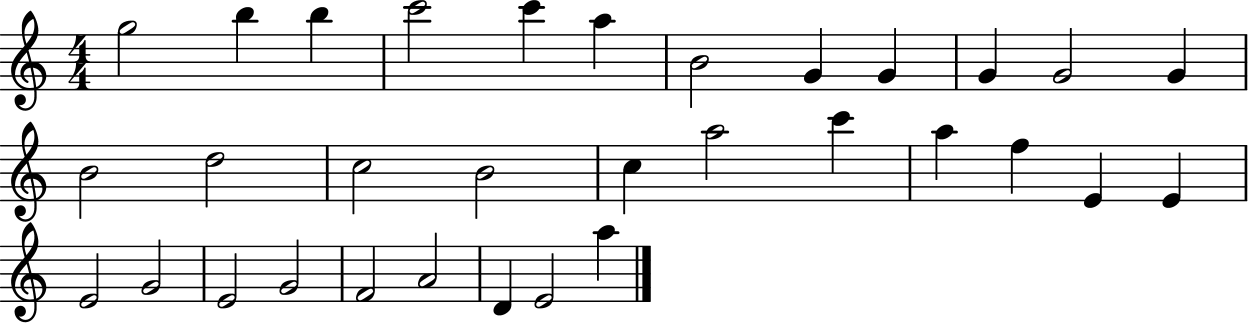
X:1
T:
M:4/4
L:1/8
K:C
g4 b2 b2 | c'4 c'2 a2 | B4 G2 G2 | G2 G4 G2 |
B4 d4 | c4 B4 | c2 a4 c'2 | a2 f2 E2 E2 |
E4 G4 | E4 G4 | F4 A4 | D2 E4 a2 |]